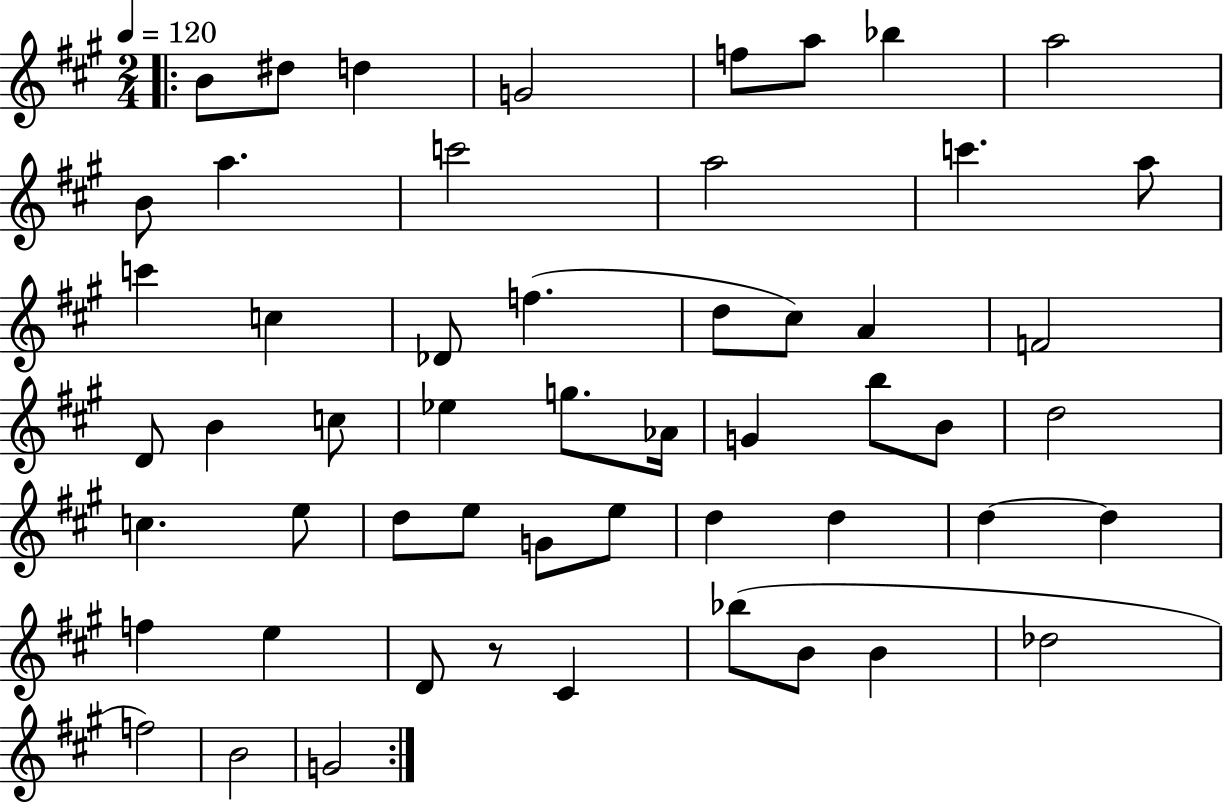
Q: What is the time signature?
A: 2/4